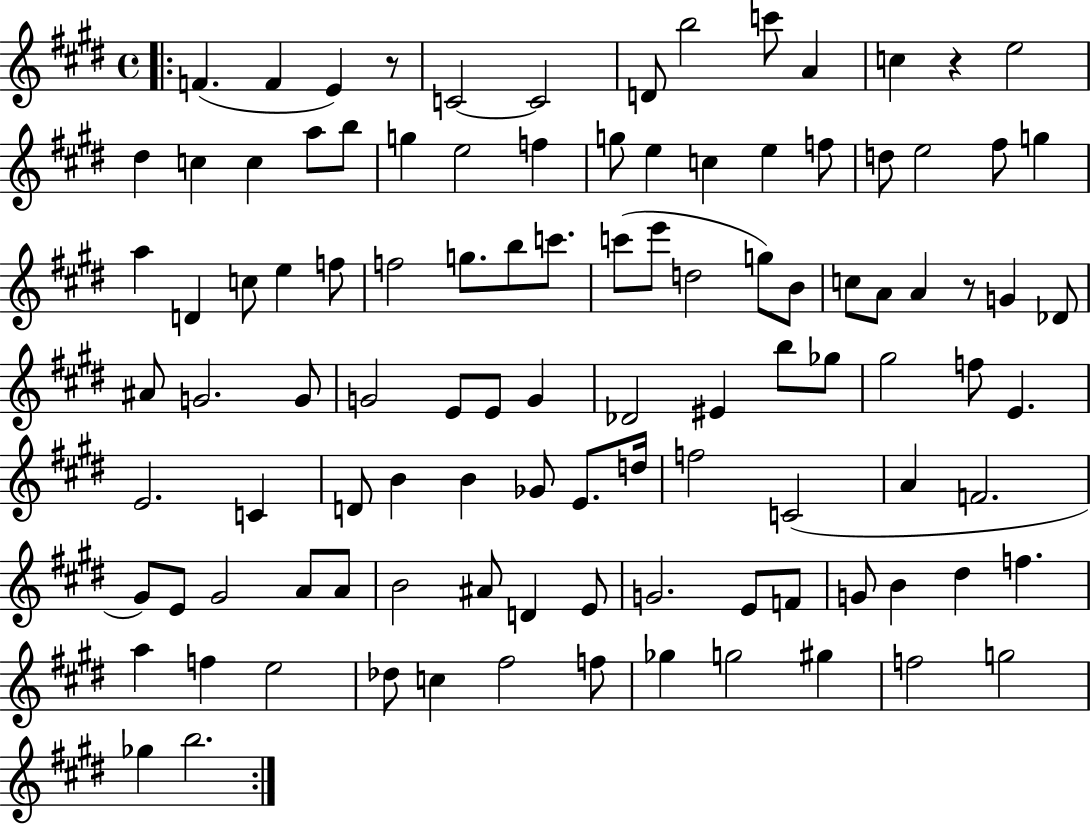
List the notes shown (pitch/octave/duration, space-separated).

F4/q. F4/q E4/q R/e C4/h C4/h D4/e B5/h C6/e A4/q C5/q R/q E5/h D#5/q C5/q C5/q A5/e B5/e G5/q E5/h F5/q G5/e E5/q C5/q E5/q F5/e D5/e E5/h F#5/e G5/q A5/q D4/q C5/e E5/q F5/e F5/h G5/e. B5/e C6/e. C6/e E6/e D5/h G5/e B4/e C5/e A4/e A4/q R/e G4/q Db4/e A#4/e G4/h. G4/e G4/h E4/e E4/e G4/q Db4/h E#4/q B5/e Gb5/e G#5/h F5/e E4/q. E4/h. C4/q D4/e B4/q B4/q Gb4/e E4/e. D5/s F5/h C4/h A4/q F4/h. G#4/e E4/e G#4/h A4/e A4/e B4/h A#4/e D4/q E4/e G4/h. E4/e F4/e G4/e B4/q D#5/q F5/q. A5/q F5/q E5/h Db5/e C5/q F#5/h F5/e Gb5/q G5/h G#5/q F5/h G5/h Gb5/q B5/h.